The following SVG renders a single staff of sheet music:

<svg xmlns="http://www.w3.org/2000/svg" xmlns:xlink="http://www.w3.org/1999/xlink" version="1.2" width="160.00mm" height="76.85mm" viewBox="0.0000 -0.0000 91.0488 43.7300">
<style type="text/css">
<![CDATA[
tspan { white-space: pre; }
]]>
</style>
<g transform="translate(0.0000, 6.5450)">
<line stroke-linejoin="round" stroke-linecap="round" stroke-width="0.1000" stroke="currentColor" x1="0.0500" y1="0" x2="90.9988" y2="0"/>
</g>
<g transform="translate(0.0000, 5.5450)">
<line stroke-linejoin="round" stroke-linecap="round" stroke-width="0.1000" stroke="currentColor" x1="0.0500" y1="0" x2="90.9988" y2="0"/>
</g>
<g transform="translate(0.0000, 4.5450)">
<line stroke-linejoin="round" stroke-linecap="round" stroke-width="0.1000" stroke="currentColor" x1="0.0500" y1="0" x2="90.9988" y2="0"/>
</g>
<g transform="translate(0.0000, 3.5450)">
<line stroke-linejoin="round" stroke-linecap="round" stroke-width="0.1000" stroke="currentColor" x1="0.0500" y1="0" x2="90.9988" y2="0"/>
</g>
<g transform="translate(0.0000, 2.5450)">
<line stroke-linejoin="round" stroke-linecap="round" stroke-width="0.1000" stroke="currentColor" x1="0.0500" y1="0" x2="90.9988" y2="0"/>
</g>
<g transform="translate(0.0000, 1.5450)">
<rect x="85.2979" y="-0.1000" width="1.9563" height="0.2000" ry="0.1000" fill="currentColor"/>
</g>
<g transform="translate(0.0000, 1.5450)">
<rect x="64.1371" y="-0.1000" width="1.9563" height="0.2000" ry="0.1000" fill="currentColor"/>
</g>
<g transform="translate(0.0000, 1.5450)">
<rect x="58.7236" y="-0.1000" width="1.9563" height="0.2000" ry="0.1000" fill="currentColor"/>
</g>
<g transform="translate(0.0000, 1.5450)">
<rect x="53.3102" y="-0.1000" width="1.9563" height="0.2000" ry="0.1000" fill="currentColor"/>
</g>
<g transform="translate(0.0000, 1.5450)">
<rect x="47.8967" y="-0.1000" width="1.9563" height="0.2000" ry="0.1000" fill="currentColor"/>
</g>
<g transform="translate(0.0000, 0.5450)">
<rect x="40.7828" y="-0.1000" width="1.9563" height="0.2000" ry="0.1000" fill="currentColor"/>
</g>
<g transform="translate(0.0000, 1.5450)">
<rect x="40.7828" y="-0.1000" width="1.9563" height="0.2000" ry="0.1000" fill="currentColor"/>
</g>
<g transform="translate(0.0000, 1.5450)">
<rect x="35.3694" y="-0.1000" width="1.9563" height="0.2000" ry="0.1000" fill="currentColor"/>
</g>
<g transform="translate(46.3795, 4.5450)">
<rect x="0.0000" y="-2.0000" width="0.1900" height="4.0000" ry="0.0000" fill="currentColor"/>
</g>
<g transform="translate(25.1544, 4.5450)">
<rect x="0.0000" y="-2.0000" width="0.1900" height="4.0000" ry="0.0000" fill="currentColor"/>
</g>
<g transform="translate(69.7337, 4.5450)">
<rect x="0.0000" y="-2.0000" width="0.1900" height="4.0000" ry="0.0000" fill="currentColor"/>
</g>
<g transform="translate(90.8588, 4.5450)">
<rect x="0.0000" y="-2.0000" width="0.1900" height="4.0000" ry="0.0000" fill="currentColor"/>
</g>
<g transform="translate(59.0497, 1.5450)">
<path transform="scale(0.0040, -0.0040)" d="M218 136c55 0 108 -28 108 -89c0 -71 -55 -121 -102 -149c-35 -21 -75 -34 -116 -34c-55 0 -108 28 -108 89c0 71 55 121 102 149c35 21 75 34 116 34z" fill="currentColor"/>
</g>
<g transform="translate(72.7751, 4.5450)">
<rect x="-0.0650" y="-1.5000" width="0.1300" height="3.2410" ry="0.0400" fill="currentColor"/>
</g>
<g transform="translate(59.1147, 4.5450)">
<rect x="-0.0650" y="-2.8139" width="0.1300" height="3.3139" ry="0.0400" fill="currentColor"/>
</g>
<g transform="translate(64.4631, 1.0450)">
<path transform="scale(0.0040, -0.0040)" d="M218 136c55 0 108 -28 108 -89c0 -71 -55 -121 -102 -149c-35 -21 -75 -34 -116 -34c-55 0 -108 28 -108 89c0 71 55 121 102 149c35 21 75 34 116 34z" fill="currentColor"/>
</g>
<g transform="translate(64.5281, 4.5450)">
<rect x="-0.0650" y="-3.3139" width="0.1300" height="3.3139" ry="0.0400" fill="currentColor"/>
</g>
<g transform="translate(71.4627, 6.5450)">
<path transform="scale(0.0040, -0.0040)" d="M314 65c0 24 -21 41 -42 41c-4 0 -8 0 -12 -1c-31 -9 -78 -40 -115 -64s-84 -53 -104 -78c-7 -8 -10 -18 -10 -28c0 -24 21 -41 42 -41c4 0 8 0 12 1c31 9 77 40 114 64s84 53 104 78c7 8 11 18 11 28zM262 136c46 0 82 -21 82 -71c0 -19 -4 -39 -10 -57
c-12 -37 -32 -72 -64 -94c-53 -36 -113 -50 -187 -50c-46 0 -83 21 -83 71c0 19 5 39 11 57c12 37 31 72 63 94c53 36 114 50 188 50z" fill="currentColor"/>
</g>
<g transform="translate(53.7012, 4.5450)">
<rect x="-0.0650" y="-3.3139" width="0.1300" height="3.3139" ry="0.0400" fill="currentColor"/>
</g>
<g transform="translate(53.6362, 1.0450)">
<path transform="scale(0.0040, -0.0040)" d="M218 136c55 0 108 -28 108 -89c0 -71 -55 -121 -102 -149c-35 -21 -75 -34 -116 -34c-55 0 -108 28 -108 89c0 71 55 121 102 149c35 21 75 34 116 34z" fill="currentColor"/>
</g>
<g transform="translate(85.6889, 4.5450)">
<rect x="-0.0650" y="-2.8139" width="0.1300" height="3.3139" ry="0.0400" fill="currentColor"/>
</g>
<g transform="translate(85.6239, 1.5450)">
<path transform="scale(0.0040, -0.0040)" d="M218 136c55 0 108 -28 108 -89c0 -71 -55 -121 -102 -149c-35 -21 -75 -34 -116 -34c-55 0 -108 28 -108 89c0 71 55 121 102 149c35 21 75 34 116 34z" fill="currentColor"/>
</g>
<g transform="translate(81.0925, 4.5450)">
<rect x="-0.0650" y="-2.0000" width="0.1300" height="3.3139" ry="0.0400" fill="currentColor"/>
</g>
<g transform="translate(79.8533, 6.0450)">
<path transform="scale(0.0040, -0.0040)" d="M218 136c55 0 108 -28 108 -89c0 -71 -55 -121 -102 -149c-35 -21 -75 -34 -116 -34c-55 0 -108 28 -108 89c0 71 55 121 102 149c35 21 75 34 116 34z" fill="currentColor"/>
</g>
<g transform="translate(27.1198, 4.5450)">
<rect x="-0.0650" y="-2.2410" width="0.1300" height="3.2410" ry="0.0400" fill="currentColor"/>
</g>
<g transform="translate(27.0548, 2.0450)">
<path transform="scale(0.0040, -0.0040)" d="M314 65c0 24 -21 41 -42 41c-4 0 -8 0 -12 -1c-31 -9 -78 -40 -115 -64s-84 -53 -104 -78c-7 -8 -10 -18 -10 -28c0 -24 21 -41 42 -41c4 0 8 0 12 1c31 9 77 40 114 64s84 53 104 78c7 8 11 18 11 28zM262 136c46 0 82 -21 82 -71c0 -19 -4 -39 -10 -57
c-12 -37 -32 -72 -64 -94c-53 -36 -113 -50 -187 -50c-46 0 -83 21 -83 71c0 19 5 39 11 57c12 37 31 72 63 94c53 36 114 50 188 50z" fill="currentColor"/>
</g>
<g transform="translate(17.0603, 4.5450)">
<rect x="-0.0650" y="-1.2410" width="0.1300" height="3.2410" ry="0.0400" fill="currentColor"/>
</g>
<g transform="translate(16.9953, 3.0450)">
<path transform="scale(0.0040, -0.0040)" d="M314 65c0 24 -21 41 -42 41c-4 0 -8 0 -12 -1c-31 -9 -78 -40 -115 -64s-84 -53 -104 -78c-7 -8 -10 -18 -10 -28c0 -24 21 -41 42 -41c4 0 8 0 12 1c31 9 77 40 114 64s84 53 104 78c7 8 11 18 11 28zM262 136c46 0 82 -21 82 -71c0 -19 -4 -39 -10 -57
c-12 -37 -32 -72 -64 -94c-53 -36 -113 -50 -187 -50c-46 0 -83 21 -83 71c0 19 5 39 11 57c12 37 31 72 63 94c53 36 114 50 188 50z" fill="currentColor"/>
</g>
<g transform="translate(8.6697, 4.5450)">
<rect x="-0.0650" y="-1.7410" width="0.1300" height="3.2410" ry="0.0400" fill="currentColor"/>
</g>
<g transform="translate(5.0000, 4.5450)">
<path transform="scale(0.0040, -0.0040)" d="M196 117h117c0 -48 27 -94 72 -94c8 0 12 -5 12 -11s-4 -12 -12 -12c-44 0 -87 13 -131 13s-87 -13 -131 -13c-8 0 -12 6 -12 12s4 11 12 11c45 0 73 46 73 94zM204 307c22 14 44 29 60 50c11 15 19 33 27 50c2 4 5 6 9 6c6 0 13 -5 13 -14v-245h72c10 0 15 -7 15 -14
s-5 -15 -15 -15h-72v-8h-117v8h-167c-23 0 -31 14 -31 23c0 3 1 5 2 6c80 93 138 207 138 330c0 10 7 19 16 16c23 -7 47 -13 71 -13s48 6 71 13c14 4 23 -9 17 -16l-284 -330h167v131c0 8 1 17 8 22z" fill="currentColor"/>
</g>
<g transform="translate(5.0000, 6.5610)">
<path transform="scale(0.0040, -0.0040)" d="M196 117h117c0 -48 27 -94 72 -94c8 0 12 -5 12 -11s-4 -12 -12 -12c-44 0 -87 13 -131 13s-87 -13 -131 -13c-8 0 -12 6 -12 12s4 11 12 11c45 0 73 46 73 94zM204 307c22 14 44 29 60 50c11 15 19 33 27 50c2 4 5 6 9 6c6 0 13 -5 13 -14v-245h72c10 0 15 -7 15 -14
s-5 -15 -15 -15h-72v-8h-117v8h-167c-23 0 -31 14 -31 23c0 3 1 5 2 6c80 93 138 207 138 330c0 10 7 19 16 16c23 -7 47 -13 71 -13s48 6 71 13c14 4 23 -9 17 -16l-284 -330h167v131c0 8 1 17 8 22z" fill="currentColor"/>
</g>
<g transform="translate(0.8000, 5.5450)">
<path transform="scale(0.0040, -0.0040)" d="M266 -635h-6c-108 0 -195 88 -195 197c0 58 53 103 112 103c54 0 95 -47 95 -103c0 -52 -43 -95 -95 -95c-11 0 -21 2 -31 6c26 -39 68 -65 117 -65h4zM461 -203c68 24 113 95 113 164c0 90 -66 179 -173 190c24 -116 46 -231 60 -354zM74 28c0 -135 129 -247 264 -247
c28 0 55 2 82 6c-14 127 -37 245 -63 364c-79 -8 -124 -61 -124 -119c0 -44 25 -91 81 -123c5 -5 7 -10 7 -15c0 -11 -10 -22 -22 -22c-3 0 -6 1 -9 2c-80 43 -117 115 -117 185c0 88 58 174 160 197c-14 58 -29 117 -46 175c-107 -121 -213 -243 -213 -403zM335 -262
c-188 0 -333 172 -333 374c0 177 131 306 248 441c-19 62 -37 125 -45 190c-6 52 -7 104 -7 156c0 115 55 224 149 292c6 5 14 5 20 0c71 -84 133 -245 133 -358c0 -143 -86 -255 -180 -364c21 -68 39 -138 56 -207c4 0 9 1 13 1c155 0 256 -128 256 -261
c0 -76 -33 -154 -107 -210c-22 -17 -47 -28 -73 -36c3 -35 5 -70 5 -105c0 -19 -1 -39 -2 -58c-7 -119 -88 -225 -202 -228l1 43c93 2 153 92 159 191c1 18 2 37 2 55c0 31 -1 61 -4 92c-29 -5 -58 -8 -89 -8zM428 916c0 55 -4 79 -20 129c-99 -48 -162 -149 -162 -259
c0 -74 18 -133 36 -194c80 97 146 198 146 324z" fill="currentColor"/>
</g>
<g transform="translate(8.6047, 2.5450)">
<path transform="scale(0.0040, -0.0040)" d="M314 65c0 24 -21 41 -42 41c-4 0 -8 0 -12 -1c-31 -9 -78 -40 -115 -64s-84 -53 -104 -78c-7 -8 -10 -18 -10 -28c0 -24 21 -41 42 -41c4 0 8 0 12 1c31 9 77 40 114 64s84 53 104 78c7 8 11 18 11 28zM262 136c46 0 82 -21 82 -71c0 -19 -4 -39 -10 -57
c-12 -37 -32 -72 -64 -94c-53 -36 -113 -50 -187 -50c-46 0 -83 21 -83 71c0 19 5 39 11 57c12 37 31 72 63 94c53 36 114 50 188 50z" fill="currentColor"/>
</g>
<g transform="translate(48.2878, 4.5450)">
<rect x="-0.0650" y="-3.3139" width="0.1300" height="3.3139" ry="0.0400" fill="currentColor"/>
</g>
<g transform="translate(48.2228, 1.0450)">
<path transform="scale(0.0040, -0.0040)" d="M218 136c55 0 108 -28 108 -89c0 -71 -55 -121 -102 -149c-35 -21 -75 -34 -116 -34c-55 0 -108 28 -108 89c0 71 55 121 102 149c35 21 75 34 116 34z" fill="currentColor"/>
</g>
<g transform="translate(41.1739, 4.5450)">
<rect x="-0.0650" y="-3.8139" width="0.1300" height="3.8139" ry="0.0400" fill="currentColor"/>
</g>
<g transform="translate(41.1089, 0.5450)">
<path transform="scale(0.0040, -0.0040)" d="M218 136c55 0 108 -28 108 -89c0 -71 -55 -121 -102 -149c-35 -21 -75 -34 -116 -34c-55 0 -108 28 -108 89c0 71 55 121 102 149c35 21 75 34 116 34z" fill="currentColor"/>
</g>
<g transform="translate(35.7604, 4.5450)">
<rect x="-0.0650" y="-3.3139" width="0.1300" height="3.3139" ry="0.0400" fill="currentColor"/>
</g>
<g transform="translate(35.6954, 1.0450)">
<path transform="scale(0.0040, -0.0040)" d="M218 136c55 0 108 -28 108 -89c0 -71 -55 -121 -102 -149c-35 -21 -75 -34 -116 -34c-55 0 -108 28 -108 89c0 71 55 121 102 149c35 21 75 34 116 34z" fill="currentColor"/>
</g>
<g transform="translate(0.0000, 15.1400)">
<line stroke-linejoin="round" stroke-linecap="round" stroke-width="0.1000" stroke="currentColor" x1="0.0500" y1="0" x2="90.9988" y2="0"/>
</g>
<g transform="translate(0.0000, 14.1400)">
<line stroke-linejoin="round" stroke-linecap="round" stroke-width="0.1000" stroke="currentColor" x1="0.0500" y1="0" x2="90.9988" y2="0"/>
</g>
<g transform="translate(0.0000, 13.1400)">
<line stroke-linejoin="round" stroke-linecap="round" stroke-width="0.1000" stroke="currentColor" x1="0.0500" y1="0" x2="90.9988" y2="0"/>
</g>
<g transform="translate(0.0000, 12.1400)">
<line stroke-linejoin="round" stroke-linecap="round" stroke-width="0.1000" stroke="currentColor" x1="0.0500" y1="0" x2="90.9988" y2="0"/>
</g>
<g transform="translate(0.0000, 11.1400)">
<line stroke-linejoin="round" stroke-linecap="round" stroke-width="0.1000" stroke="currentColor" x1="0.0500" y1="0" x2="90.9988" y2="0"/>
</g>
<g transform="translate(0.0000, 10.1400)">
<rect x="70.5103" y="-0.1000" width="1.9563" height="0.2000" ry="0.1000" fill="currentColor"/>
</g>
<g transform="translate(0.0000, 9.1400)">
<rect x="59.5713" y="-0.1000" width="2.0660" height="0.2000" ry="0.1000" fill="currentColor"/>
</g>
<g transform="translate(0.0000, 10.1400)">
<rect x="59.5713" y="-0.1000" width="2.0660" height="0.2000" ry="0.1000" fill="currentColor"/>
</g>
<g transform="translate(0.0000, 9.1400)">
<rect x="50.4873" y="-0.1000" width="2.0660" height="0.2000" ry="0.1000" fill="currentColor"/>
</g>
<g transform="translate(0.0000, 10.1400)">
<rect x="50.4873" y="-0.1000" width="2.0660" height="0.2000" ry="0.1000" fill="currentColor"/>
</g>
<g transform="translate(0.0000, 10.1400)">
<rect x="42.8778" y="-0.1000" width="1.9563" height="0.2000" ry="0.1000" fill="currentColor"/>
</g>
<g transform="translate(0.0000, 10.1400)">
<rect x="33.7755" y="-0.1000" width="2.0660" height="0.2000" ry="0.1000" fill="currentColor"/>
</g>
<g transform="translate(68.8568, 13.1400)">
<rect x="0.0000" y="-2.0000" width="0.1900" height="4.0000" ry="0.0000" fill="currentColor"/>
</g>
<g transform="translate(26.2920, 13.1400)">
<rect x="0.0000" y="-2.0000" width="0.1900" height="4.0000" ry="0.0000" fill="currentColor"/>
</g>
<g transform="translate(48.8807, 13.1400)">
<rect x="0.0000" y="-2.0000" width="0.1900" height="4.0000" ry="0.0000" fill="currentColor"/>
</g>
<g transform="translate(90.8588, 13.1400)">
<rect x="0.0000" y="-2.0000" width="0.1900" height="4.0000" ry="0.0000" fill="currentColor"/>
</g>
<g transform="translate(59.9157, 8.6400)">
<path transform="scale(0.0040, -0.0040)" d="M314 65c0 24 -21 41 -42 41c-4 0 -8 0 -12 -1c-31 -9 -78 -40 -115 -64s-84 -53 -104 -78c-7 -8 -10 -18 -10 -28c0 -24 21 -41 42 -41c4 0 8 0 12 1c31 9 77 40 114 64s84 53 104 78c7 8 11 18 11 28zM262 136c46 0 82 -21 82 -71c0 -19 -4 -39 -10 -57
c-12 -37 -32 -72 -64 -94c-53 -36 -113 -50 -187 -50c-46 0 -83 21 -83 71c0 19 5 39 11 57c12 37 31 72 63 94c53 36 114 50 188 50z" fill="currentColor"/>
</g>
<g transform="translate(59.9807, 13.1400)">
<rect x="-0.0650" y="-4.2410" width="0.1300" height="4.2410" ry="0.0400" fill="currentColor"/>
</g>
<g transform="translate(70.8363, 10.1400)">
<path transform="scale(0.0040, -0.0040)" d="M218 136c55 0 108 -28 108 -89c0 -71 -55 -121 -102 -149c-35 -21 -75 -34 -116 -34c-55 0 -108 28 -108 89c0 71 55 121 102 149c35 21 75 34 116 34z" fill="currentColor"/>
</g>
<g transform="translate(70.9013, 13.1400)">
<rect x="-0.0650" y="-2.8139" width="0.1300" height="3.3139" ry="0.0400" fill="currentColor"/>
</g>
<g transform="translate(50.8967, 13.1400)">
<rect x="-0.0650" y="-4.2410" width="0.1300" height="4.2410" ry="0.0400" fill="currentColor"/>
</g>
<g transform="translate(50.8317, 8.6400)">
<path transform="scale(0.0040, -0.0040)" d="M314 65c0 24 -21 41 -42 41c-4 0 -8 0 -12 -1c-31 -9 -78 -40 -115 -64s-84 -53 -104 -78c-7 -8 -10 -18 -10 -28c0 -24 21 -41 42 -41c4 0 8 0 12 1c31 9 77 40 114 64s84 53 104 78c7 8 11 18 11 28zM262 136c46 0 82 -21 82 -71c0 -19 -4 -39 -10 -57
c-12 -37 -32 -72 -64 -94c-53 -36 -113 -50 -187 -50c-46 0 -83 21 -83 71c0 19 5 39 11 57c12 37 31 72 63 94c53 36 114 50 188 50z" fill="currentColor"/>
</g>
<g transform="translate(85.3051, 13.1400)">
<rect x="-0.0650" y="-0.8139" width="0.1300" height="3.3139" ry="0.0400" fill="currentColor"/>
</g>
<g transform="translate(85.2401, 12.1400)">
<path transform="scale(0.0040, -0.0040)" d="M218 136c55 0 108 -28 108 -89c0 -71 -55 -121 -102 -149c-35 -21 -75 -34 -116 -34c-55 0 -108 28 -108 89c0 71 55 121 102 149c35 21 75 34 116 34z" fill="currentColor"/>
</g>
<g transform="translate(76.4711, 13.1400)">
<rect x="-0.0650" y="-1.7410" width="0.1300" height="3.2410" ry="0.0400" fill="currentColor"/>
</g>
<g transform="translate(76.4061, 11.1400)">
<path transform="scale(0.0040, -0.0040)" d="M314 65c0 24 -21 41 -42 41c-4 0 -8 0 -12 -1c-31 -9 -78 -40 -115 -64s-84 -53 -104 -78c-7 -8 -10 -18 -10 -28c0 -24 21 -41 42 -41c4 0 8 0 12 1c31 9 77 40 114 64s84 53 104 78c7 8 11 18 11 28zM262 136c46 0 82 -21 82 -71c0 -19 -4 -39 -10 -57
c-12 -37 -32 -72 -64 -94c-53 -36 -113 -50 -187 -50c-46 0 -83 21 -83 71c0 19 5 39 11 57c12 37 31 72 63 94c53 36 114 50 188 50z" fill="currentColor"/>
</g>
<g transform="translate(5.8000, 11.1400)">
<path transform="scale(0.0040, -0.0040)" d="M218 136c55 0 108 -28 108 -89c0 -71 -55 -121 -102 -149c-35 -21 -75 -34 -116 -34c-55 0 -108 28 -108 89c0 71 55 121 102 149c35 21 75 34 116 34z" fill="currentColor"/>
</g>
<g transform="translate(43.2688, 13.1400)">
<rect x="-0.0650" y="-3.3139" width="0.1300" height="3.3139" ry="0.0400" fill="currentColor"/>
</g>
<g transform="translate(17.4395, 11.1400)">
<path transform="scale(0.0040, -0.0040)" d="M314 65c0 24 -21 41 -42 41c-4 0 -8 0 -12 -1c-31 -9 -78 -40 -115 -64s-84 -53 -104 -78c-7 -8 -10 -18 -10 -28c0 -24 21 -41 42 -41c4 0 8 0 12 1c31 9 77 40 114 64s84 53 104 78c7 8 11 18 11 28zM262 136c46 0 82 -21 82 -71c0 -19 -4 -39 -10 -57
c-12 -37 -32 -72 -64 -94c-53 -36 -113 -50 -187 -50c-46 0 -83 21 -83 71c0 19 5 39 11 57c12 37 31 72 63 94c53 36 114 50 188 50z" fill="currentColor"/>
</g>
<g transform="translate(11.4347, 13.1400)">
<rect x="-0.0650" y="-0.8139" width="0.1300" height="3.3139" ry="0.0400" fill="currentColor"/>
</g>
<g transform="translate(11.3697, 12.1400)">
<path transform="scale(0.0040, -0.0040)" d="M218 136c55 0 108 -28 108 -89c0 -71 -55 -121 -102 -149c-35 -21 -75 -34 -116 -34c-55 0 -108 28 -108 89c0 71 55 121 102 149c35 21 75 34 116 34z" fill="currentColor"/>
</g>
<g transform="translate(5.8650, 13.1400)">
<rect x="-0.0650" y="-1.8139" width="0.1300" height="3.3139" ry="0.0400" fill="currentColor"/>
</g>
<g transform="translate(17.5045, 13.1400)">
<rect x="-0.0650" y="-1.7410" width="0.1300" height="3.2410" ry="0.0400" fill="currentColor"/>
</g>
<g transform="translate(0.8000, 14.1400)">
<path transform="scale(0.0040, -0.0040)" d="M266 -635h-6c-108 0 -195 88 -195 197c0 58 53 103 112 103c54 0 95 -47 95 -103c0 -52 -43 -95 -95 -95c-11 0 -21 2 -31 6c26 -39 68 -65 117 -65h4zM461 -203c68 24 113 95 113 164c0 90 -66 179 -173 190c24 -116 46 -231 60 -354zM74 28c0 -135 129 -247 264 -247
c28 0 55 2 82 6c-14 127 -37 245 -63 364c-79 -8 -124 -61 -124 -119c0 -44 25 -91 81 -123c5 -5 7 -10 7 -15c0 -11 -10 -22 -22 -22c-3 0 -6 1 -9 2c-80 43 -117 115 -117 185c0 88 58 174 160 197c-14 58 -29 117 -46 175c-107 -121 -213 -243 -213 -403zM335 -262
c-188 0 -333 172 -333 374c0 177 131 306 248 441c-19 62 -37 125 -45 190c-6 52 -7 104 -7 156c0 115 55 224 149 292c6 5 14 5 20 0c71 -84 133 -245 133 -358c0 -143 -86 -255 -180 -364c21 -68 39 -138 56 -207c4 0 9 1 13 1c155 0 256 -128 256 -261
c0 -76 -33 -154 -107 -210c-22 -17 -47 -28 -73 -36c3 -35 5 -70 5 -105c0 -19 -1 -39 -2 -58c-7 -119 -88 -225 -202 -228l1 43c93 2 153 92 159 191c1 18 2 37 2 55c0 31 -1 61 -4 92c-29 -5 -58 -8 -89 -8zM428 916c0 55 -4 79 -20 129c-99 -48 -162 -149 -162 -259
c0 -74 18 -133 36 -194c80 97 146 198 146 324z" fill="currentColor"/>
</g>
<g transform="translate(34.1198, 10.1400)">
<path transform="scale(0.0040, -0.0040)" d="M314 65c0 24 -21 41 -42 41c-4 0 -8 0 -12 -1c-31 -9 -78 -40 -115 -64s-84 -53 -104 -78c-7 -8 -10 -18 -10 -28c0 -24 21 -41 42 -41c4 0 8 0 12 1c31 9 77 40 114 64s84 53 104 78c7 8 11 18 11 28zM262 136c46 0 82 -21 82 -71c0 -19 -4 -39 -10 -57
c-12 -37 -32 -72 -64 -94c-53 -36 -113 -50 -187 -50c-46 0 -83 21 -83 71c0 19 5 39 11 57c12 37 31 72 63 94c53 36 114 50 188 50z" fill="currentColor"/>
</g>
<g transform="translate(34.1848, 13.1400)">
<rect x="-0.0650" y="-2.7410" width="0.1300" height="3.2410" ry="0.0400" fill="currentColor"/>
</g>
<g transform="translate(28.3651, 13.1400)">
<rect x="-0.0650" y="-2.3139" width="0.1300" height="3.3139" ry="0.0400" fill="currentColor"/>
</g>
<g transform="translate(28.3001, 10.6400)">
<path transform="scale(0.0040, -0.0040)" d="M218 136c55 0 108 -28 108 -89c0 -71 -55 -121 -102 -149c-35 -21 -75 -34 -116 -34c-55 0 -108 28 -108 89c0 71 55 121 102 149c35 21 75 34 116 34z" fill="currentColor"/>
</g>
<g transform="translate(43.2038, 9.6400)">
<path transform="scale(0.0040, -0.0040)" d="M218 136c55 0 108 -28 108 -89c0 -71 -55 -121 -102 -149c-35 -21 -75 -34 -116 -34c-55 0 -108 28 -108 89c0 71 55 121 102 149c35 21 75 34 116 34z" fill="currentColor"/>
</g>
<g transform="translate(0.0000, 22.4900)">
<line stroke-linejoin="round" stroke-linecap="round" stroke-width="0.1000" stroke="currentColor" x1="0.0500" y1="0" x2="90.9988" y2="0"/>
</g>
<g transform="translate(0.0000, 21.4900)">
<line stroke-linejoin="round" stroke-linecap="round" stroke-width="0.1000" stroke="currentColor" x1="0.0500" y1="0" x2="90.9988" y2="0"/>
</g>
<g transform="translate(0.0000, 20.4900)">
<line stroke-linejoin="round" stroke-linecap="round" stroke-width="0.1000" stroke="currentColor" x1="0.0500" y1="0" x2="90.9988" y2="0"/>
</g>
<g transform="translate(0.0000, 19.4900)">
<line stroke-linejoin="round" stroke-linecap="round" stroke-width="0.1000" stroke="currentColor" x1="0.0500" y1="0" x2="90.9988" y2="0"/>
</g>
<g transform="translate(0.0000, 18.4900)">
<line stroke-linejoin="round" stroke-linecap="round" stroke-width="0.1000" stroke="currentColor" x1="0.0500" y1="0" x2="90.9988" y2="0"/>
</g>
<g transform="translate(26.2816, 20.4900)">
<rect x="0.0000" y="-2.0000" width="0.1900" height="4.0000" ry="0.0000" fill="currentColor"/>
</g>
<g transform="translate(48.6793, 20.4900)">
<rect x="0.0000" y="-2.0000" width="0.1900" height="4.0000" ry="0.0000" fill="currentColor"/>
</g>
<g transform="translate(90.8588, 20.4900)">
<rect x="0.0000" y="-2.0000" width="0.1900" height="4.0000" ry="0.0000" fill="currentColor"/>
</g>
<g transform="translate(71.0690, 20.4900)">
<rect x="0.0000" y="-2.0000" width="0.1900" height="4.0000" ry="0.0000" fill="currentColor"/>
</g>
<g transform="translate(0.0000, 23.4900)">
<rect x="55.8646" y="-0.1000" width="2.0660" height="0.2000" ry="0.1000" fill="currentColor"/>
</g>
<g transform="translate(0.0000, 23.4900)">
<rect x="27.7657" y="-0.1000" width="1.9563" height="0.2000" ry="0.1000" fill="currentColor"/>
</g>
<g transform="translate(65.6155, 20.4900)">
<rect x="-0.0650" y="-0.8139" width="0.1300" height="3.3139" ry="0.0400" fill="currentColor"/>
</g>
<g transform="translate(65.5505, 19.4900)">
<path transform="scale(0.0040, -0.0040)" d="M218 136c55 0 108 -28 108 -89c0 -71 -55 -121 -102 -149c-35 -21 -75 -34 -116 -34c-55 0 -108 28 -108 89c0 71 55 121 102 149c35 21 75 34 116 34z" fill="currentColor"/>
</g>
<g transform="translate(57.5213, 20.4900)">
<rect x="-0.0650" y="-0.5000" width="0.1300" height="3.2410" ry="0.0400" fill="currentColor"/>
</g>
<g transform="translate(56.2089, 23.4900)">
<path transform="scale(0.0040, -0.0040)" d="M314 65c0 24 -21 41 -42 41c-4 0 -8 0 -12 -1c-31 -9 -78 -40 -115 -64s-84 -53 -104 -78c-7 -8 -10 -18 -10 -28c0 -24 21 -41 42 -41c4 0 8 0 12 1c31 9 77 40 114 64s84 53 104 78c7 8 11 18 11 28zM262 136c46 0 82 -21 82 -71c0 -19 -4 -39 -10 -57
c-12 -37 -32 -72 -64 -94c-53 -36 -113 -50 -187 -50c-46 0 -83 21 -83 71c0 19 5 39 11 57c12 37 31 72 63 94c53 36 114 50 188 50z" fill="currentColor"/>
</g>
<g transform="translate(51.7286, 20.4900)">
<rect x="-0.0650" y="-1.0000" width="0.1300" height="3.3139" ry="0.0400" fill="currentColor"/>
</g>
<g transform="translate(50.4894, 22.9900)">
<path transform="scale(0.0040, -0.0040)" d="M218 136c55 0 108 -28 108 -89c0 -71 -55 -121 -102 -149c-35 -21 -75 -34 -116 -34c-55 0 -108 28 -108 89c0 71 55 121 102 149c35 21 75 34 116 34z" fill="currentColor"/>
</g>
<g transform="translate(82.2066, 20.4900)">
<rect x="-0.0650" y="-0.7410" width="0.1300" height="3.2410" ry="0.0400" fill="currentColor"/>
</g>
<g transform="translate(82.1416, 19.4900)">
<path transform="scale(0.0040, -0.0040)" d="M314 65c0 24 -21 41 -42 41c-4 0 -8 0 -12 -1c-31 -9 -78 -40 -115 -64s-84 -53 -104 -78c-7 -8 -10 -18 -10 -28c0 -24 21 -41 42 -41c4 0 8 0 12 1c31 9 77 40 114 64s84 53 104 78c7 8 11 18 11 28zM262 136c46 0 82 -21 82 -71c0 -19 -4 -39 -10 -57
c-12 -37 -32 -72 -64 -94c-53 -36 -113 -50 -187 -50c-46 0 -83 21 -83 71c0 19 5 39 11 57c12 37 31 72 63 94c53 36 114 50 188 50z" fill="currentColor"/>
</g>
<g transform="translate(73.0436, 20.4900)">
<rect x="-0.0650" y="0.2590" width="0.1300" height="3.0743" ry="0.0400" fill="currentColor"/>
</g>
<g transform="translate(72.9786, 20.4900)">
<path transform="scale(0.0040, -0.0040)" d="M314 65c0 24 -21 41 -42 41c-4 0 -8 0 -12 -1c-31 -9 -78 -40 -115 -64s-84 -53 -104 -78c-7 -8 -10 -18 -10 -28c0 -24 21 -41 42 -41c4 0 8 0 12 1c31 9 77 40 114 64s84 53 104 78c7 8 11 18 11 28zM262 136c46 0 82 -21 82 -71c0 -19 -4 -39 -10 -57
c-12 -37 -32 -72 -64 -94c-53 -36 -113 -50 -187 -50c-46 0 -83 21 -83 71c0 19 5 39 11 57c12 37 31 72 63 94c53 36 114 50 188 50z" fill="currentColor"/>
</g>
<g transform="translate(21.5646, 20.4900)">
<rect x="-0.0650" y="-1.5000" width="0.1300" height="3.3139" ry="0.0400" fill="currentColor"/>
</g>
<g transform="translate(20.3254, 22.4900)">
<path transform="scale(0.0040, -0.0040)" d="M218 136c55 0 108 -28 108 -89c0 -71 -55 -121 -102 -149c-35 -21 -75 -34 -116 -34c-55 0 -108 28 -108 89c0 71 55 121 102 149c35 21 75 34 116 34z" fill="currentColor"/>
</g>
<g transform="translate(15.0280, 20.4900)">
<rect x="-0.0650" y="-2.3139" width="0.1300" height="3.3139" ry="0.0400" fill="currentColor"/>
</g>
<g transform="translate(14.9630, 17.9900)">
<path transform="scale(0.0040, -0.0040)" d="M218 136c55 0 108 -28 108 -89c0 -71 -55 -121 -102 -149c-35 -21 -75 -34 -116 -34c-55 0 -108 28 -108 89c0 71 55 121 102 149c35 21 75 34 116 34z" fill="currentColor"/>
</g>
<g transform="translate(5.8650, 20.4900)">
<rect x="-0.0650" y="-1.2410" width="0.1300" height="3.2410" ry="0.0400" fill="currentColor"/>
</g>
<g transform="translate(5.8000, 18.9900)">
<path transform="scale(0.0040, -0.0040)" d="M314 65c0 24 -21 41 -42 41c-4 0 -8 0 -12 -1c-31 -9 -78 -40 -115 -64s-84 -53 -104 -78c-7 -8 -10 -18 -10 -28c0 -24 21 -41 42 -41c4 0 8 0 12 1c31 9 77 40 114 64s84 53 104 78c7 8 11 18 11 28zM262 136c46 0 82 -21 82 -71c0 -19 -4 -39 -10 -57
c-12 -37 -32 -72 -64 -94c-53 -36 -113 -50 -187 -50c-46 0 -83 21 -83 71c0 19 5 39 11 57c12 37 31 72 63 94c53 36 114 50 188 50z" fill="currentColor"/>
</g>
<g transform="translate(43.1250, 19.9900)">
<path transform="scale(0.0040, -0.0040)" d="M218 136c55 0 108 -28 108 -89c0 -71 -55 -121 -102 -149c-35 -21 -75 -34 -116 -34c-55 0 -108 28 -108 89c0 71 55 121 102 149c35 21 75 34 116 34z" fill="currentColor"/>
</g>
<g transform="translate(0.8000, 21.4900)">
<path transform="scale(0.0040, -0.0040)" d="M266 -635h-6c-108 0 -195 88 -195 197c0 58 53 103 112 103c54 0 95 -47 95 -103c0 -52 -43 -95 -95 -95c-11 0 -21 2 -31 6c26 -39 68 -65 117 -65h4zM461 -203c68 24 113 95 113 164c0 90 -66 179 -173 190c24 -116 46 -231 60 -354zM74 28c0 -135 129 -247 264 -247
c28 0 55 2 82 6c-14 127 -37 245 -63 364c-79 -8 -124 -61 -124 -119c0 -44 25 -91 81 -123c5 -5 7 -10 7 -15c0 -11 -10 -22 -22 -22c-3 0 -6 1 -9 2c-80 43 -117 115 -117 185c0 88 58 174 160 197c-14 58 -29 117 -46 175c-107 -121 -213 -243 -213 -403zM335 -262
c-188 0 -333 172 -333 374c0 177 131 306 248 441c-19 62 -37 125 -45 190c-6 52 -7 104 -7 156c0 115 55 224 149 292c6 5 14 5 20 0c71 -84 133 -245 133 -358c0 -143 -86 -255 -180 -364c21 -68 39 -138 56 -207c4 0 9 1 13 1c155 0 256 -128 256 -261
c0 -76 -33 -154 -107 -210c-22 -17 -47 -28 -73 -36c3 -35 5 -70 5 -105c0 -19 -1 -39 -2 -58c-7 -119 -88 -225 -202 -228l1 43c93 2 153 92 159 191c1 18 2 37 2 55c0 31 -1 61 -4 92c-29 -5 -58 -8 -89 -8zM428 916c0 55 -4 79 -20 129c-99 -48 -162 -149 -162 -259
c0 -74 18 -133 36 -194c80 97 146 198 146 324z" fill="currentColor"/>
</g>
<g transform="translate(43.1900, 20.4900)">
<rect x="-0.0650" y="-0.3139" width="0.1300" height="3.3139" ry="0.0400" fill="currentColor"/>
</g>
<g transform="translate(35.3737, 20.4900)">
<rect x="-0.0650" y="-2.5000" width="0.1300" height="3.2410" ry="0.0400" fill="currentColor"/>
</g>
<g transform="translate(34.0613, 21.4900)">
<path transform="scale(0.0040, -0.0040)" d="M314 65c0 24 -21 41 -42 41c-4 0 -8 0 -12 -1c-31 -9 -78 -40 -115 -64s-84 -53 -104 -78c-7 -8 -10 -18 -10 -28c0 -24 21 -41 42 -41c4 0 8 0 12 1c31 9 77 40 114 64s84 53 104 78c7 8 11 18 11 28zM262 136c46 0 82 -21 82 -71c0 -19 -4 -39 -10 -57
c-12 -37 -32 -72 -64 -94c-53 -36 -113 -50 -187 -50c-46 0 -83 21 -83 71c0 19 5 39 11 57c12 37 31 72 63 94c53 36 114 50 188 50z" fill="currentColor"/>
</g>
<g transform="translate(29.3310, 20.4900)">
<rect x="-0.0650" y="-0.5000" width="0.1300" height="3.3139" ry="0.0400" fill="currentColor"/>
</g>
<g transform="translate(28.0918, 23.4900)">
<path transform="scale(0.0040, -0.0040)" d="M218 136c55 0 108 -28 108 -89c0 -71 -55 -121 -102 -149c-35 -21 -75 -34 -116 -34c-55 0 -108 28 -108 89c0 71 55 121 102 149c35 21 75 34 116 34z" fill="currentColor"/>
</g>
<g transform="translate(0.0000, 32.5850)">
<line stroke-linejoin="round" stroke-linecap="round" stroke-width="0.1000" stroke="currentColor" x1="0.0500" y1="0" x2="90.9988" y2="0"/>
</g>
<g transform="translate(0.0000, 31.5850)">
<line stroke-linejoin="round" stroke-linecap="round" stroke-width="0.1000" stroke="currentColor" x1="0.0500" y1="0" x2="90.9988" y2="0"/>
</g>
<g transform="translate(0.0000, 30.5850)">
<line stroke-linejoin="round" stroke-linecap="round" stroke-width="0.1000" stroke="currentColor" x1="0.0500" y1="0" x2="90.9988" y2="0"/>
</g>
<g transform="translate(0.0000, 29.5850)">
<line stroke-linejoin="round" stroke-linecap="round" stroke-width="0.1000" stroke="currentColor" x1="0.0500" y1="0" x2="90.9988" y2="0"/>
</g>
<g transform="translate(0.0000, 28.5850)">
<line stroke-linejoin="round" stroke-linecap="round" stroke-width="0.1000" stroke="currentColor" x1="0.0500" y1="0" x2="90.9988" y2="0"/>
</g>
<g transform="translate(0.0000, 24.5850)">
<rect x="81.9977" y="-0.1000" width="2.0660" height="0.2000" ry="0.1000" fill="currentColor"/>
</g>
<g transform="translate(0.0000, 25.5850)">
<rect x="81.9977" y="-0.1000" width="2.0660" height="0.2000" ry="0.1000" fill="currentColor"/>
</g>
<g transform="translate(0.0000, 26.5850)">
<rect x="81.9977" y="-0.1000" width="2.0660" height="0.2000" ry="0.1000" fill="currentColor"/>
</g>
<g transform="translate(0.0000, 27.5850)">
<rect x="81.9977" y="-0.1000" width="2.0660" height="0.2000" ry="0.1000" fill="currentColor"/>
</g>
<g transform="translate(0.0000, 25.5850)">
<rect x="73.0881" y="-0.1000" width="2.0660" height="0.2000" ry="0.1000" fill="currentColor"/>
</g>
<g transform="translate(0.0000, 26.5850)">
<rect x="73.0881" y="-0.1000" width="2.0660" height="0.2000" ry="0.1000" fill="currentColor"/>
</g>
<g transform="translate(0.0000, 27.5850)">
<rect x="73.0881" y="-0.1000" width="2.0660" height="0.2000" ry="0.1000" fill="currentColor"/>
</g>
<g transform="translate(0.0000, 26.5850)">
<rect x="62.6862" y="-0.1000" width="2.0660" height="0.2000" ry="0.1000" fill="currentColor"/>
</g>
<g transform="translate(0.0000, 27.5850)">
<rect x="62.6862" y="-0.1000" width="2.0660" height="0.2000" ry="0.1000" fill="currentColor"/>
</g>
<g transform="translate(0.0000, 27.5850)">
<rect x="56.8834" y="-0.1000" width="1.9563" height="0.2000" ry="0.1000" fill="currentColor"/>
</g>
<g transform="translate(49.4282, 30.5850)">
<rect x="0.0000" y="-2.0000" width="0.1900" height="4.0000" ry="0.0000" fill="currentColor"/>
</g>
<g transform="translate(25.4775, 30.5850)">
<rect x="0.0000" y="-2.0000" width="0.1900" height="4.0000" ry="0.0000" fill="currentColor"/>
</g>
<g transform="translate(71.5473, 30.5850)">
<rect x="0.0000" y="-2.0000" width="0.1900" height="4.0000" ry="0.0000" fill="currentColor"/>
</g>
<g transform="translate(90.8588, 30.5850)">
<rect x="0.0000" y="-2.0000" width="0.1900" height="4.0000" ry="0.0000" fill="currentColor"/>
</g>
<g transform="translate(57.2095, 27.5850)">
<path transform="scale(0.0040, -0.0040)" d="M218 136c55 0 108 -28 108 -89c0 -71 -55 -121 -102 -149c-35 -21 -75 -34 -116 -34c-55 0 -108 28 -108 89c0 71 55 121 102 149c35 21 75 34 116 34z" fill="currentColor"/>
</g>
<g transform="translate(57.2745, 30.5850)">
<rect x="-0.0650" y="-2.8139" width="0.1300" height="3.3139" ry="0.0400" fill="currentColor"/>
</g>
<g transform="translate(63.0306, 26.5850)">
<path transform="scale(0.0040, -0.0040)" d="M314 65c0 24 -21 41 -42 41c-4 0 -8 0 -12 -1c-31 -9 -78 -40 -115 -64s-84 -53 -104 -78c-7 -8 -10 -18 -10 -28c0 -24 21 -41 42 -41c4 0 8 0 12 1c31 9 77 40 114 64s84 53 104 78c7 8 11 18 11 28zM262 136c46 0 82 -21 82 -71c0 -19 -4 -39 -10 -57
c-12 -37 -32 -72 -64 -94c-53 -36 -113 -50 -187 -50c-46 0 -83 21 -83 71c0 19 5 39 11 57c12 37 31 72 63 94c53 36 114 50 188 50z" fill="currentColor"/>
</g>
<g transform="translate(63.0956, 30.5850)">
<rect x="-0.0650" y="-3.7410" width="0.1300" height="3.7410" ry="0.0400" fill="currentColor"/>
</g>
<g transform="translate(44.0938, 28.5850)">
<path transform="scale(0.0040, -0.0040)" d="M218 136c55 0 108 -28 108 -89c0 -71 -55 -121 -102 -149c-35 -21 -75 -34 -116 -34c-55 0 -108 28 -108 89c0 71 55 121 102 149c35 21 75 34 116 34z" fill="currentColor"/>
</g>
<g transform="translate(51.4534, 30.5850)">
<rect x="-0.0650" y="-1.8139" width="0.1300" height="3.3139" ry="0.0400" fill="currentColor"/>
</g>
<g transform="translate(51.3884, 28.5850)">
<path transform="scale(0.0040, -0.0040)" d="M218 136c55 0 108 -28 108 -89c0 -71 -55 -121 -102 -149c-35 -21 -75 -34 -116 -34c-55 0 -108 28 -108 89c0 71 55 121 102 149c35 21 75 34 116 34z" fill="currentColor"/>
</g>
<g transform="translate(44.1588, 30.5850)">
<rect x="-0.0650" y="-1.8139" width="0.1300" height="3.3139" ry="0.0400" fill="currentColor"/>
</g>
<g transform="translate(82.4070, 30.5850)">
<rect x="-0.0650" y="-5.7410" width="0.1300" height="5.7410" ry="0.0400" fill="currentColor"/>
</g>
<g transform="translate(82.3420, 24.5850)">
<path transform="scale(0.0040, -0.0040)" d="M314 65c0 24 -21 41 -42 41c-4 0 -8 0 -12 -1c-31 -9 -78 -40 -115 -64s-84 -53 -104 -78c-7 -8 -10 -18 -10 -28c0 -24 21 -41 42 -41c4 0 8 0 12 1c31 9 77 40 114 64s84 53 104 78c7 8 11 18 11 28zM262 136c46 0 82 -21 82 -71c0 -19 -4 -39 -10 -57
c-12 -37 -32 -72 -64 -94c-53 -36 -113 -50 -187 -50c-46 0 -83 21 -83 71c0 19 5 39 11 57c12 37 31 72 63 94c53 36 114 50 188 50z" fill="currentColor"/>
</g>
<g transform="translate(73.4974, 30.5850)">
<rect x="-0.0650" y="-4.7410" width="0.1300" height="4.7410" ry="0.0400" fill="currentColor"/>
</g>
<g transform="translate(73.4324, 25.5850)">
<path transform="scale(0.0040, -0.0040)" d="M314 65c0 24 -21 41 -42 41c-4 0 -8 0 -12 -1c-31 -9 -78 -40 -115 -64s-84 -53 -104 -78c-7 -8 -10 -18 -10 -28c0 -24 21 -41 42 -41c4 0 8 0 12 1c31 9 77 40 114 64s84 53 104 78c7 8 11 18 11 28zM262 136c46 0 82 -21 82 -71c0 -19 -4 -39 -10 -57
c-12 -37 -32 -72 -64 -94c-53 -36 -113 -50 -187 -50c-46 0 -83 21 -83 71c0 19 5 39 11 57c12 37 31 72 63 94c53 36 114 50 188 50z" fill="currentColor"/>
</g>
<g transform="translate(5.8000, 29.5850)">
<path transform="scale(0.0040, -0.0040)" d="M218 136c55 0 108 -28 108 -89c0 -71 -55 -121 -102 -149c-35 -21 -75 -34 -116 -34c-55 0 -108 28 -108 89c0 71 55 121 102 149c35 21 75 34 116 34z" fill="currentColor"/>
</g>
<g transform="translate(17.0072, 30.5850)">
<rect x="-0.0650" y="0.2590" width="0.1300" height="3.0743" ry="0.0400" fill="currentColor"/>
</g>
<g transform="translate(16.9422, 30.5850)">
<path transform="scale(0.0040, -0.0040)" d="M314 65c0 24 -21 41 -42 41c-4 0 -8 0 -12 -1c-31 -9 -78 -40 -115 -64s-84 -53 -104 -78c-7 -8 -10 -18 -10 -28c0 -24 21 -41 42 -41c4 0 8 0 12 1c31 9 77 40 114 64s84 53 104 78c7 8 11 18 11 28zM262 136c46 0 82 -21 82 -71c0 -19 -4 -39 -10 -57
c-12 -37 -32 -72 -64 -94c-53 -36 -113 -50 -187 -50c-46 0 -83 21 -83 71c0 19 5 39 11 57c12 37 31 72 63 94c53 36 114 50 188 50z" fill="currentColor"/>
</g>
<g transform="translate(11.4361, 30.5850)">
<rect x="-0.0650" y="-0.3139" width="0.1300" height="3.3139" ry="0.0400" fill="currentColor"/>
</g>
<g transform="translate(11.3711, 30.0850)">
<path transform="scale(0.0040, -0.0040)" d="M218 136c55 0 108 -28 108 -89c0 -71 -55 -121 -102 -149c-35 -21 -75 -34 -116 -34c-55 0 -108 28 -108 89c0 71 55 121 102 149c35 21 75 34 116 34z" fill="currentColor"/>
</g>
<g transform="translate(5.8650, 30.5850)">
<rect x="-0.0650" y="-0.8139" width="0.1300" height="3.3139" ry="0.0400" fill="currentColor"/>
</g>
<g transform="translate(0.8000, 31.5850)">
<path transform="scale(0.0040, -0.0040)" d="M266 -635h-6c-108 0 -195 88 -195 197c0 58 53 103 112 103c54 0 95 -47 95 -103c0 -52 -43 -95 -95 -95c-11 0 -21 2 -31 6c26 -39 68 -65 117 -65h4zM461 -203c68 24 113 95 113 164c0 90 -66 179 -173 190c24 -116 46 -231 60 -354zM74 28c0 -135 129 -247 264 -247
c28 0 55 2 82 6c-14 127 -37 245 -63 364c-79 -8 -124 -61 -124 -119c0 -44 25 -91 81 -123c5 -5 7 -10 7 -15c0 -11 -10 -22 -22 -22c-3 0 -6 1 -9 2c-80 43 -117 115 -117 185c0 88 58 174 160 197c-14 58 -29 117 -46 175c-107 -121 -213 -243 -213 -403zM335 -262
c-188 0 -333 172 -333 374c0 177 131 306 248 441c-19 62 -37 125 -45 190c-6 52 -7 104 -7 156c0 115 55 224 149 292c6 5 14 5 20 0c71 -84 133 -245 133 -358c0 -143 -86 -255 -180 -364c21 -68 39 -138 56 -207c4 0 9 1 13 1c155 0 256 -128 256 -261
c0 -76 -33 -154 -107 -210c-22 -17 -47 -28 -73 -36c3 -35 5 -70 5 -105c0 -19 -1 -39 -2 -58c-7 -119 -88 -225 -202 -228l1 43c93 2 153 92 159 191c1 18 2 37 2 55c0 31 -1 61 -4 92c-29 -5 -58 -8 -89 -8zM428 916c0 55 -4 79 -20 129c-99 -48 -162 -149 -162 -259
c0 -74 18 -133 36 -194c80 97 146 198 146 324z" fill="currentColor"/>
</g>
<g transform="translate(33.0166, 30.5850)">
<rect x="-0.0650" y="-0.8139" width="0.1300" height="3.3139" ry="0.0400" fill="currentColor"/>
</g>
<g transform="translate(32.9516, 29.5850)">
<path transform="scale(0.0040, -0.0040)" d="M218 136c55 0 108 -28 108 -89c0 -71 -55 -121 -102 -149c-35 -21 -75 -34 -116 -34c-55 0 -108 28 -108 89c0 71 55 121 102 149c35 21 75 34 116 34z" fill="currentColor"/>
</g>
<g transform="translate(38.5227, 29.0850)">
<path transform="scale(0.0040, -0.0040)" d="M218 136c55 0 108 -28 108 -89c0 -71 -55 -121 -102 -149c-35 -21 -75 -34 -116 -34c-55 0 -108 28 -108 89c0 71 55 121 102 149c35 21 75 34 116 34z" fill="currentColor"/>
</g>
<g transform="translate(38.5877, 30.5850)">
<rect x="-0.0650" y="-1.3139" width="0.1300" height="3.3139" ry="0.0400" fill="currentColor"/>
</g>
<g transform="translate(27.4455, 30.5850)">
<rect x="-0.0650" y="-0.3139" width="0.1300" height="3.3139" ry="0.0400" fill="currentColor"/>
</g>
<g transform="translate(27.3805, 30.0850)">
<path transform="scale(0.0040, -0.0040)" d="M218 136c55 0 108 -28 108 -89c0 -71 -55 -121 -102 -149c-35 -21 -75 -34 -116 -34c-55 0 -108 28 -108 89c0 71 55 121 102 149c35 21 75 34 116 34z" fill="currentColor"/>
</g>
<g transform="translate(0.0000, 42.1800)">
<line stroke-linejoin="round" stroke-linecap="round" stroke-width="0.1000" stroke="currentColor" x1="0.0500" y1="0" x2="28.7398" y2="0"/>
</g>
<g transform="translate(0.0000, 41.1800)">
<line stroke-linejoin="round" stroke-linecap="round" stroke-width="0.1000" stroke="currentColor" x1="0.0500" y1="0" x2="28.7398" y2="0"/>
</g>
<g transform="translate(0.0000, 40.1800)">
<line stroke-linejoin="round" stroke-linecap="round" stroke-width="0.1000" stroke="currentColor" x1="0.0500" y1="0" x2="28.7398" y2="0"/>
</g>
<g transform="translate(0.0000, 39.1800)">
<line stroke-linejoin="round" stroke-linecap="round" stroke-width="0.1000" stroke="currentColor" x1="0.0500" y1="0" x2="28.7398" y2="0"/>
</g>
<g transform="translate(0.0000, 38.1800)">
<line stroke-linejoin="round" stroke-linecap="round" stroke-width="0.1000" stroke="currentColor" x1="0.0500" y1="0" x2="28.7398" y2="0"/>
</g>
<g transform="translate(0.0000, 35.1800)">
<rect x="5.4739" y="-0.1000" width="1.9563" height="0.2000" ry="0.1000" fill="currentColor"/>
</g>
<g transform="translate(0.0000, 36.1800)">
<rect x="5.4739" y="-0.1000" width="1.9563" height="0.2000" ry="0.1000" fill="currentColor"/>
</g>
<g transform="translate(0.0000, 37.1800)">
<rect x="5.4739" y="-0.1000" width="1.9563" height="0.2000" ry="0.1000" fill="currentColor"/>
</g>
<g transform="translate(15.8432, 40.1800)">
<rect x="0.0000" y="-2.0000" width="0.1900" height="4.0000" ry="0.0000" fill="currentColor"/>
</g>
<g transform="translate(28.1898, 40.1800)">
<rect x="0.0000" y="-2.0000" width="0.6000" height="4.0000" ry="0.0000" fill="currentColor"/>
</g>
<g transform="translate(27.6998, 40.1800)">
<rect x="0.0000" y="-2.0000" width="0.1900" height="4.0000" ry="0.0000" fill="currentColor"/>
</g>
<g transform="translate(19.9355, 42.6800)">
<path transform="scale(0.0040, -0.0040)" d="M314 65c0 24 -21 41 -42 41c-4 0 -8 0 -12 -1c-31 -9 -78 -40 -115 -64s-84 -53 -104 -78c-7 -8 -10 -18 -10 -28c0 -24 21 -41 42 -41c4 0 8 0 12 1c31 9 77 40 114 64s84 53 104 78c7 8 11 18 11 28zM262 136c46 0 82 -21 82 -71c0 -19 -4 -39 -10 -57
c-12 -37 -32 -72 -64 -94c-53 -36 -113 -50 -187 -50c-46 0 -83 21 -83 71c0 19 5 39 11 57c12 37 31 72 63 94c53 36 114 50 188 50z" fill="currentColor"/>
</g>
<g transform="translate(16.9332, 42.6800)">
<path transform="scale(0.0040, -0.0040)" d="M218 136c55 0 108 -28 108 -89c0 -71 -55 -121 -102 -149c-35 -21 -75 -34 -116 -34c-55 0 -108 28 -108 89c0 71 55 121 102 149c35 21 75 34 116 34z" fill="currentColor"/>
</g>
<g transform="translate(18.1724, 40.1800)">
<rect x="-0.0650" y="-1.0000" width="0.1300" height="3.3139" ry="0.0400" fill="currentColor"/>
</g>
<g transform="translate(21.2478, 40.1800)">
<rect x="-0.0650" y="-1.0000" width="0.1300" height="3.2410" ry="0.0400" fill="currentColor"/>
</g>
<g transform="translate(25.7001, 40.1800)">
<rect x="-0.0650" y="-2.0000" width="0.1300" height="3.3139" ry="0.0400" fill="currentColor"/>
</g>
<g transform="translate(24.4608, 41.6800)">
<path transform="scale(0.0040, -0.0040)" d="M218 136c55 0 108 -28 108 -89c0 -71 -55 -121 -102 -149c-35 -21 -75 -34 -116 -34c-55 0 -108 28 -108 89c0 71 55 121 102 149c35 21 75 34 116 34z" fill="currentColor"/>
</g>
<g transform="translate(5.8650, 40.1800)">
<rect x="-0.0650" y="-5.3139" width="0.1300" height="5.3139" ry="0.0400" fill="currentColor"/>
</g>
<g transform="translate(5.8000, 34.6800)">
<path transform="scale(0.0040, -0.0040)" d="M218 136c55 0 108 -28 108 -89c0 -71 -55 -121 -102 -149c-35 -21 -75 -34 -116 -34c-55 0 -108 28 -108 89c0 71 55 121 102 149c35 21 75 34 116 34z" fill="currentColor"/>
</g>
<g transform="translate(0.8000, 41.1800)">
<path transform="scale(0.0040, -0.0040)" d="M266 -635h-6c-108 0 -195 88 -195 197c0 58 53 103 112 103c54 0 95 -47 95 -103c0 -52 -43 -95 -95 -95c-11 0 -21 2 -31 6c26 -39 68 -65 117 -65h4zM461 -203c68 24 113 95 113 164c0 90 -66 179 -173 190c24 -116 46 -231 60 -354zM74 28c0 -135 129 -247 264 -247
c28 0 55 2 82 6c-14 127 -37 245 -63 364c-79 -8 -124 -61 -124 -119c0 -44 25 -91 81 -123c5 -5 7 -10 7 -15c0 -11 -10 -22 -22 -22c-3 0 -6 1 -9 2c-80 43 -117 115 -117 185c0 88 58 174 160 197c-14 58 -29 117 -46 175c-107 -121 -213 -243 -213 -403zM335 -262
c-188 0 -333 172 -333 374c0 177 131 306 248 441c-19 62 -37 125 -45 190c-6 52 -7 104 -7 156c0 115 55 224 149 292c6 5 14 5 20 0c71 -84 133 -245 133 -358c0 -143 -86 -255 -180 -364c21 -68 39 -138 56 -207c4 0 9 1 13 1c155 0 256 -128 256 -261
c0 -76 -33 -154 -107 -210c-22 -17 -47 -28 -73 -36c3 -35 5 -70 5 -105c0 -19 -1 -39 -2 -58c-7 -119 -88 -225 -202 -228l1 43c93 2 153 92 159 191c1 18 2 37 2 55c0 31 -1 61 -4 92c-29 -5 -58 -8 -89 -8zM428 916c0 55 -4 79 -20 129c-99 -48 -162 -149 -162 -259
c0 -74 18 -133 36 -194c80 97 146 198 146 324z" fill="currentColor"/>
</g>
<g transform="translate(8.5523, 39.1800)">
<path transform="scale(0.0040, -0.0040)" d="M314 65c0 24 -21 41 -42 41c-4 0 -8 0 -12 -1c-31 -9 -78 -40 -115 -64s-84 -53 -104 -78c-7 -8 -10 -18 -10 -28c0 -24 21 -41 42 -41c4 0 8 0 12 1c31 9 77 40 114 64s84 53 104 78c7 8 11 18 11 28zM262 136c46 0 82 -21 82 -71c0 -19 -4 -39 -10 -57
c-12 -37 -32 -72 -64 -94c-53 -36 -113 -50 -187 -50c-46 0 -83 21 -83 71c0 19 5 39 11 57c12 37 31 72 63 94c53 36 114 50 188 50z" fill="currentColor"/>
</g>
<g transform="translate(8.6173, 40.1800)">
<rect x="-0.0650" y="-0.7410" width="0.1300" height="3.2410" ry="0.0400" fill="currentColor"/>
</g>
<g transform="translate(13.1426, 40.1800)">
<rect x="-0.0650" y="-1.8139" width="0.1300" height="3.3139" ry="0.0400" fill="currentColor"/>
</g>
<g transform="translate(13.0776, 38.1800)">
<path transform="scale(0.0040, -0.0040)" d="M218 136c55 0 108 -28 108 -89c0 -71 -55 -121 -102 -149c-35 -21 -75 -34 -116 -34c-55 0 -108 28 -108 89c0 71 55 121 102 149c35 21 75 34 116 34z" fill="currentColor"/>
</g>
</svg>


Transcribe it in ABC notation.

X:1
T:
M:4/4
L:1/8
K:C
f4 e4 | g4 b2 c'2 | b2 b2 a2 b2 | E4 F2 a2 |
f2 d2 f4 | g2 a4 b2 | d'4 d'4 | a2 f4 d2 |
e4 g2 E2 | C2 G4 c2 | D2 C4 d2 | B4 d4 |
d2 c2 B4 | c2 d2 e2 f2 | f2 a2 c'4 | e'4 g'4 |
f'2 d4 f2 | D2 D4 F2 |]